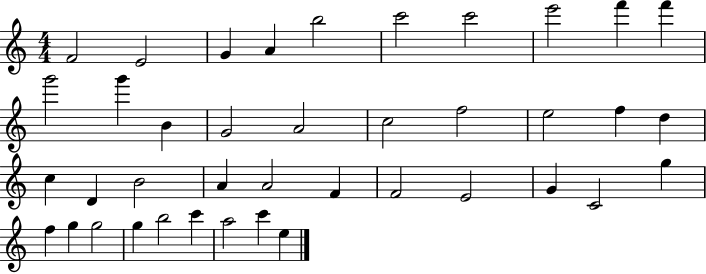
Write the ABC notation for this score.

X:1
T:
M:4/4
L:1/8
K:C
F4 E4 | G2 A2 b4 | c'4 c'4 | e'4 f'2 f'2 |
g'4 g'2 B2 | G4 A4 | c4 f4 | e4 f2 d2 |
c2 D2 B4 | A2 A4 F2 | F4 E4 | G2 C4 g2 |
f2 g2 g4 | g2 b4 c'2 | a4 c'2 e2 |]